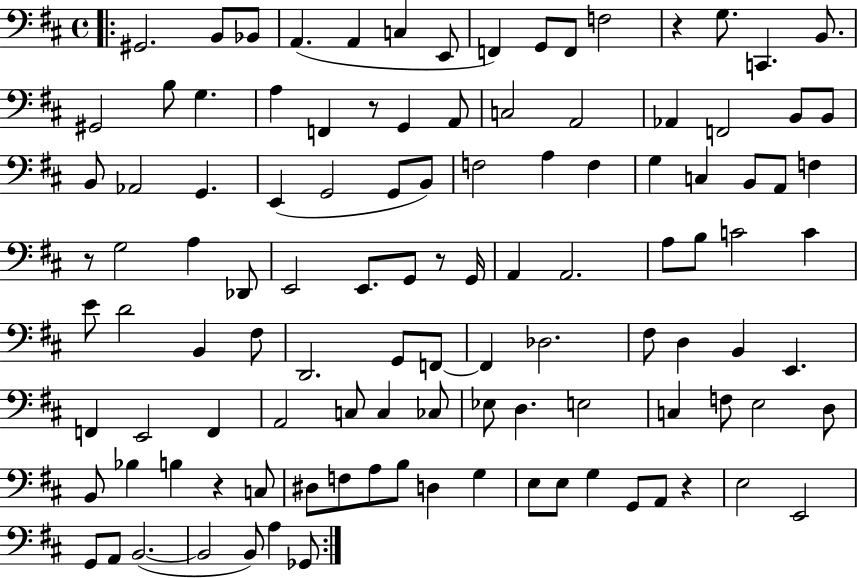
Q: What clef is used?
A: bass